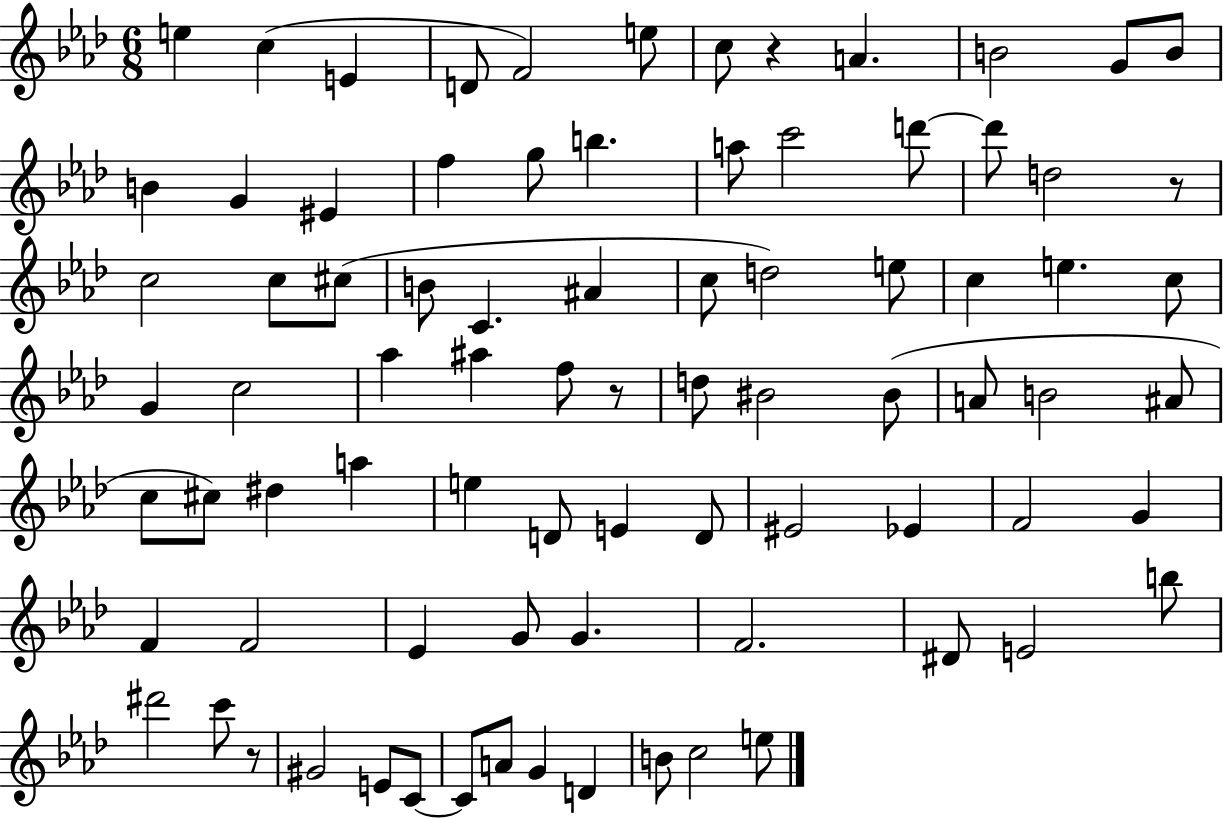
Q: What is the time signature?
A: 6/8